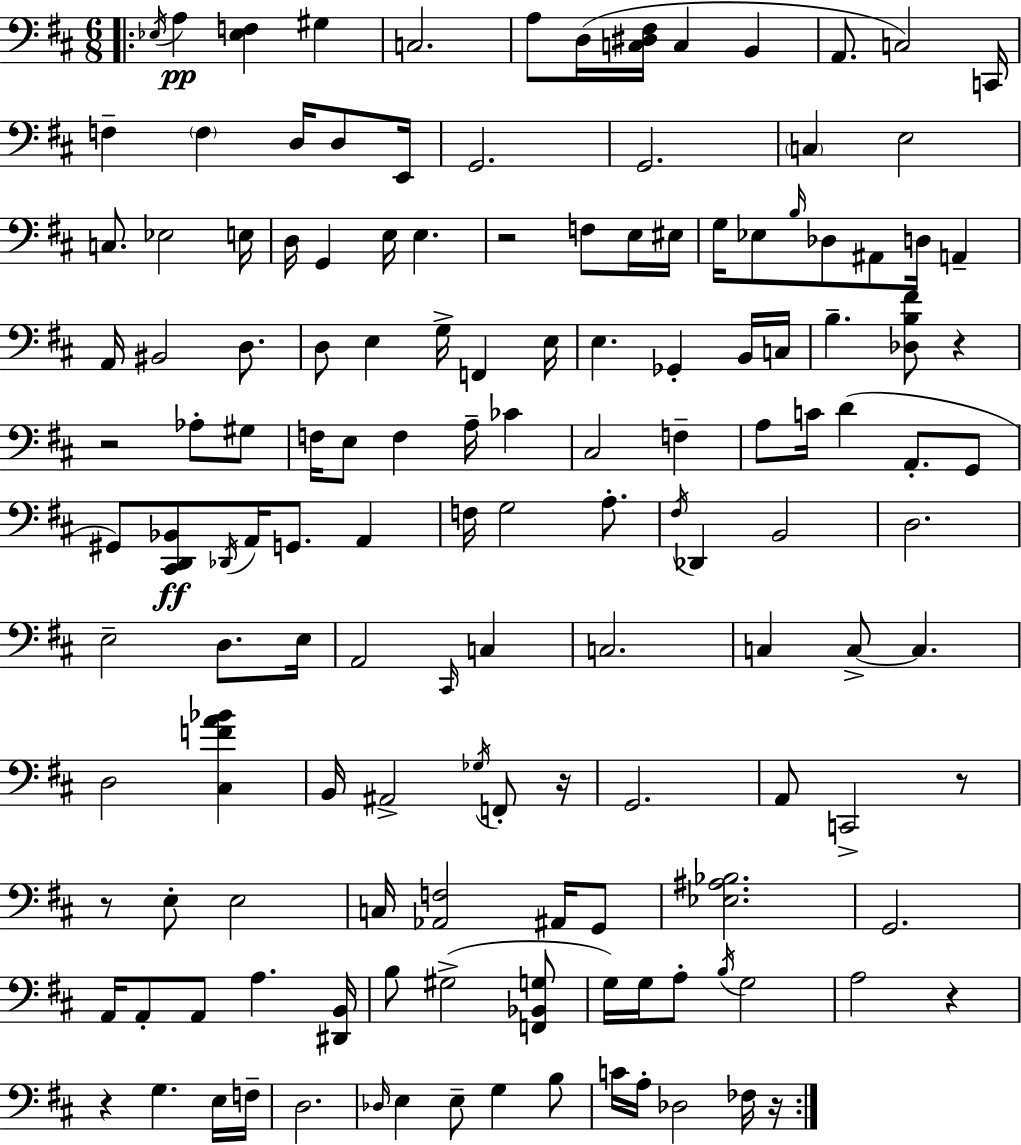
{
  \clef bass
  \numericTimeSignature
  \time 6/8
  \key d \major
  \repeat volta 2 { \bar ".|:" \acciaccatura { ees16 }\pp a4 <ees f>4 gis4 | c2. | a8 d16( <c dis fis>16 c4 b,4 | a,8. c2) c,16 | \break f4-- \parenthesize f4 d16 d8 e,16 | g,2. | g,2. | \parenthesize c4 e2 | \break c8. ees2 e16 | d16 g,4 e16 e4. | r2 f8 e16 eis16 | g16 ees8 \grace { b16 } des8 ais,8 d16 a,4-- | \break a,16 bis,2 d8. | d8 e4 g16-> f,4 e16 | e4. ges,4-. b,16 c16 | b4.-- <des b fis'>8 r4 | \break r2 aes8-. gis8 | f16 e8 f4 a16-- ces'4 | cis2 f4-- | a8 c'16 d'4( a,8.-. g,8 | \break gis,8) <cis, d, bes,>8\ff \acciaccatura { des,16 } a,16 g,8. a,4 | f16 g2 a8.-. | \acciaccatura { fis16 } des,4 b,2 | d2. | \break e2-- d8. e16 | a,2 \grace { cis,16 } c4 | c2. | c4 c8->~ c4. | \break d2 <cis f' a' bes'>4 | b,16 ais,2-> \acciaccatura { ges16 } f,8-. r16 | g,2. | a,8 c,2-> r8 | \break r8 e8-. e2 | c16 <aes, f>2 ais,16 g,8 | <ees ais bes>2. | g,2. | \break a,16 a,8-. a,8 a4. <dis, b,>16 | b8 gis2->( <f, bes, g>8 | g16) g16 a8-. \acciaccatura { b16 } g2 | a2 r4 | \break r4 g4. e16 f16-- | d2. | \grace { des16 } e4 e8-- g4 b8 | c'16 a16-. des2 fes16 r16 | \break }
}